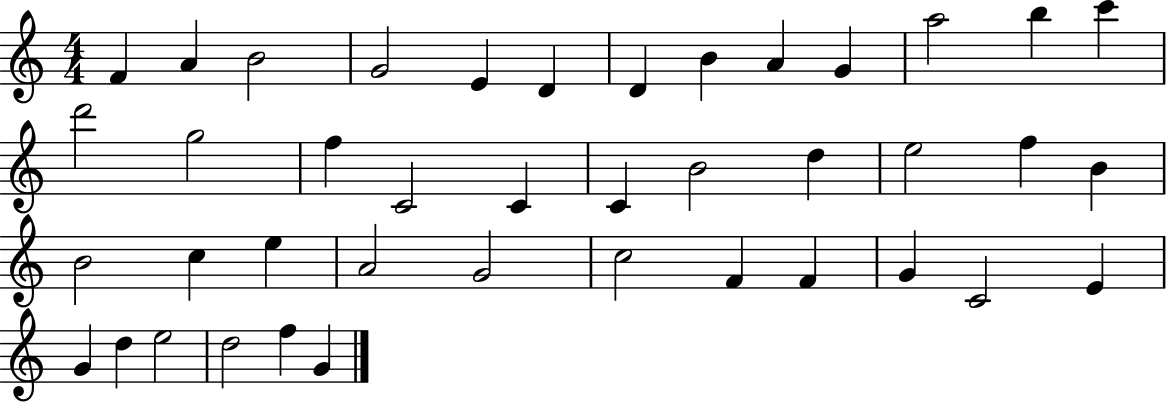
X:1
T:
M:4/4
L:1/8
K:C
F2 A2 B4 | G4 E2 D2 | D2 B2 A2 G2 | a4 b2 c'2 |
d'4 g4 | f2 C4 C2 | C2 B4 d2 | e4 f2 B2 |
B4 c2 e2 | A4 G4 | c4 F2 F2 | G2 C4 E2 |
G2 d2 e4 | d4 f2 G2 |]